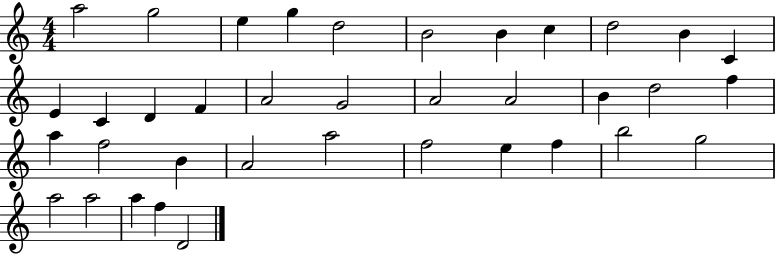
X:1
T:
M:4/4
L:1/8
K:C
a4 g4 | e2 g2 d4 | B4 B2 c2 | d4 B2 C2 |
E2 C2 D2 F2 | A4 G4 | A4 A4 | B2 d4 f2 |
a2 f4 B2 | A4 a4 | f4 e2 f2 | b4 g4 |
a4 a4 | a2 f2 D4 |]